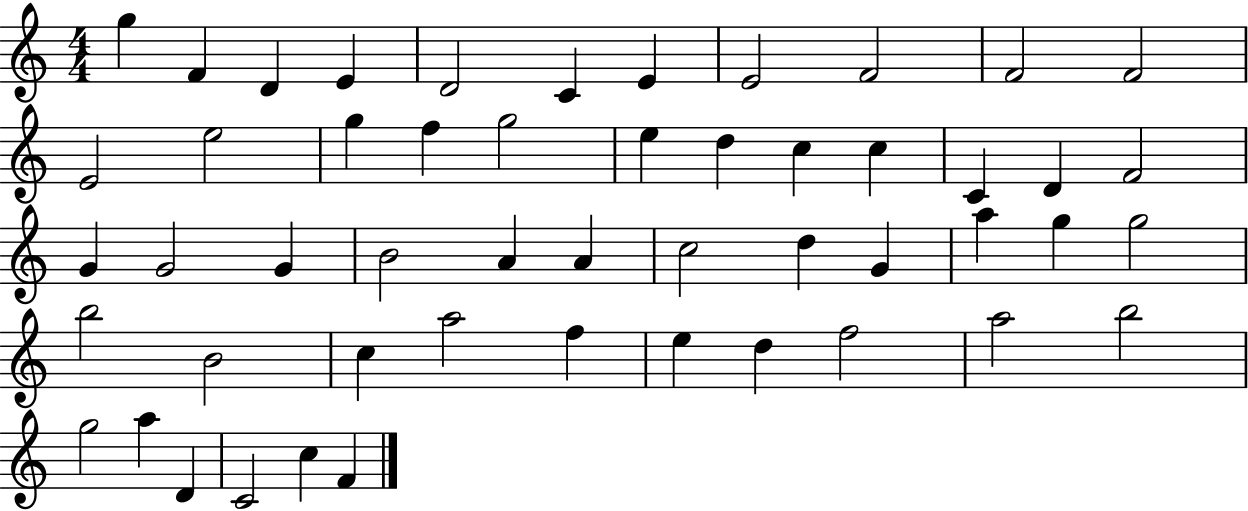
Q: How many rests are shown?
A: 0